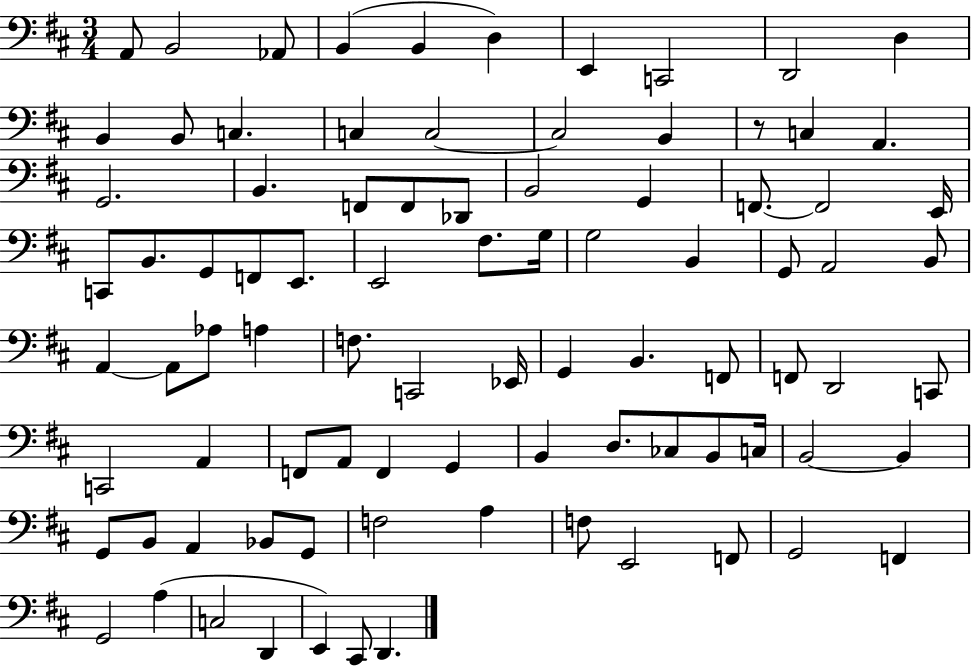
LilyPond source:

{
  \clef bass
  \numericTimeSignature
  \time 3/4
  \key d \major
  a,8 b,2 aes,8 | b,4( b,4 d4) | e,4 c,2 | d,2 d4 | \break b,4 b,8 c4. | c4 c2~ | c2 b,4 | r8 c4 a,4. | \break g,2. | b,4. f,8 f,8 des,8 | b,2 g,4 | f,8.~ f,2 e,16 | \break c,8 b,8. g,8 f,8 e,8. | e,2 fis8. g16 | g2 b,4 | g,8 a,2 b,8 | \break a,4~ a,8 aes8 a4 | f8. c,2 ees,16 | g,4 b,4. f,8 | f,8 d,2 c,8 | \break c,2 a,4 | f,8 a,8 f,4 g,4 | b,4 d8. ces8 b,8 c16 | b,2~ b,4 | \break g,8 b,8 a,4 bes,8 g,8 | f2 a4 | f8 e,2 f,8 | g,2 f,4 | \break g,2 a4( | c2 d,4 | e,4) cis,8 d,4. | \bar "|."
}